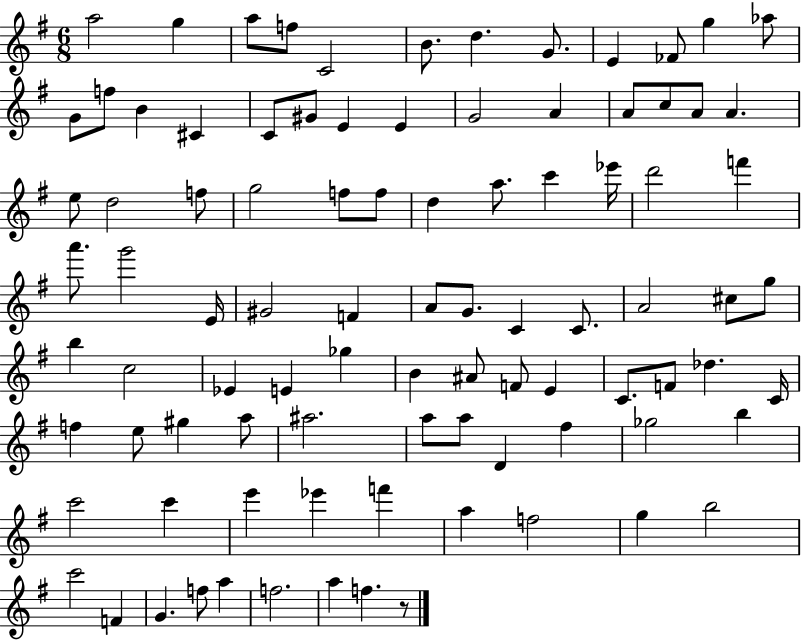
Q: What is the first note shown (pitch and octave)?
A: A5